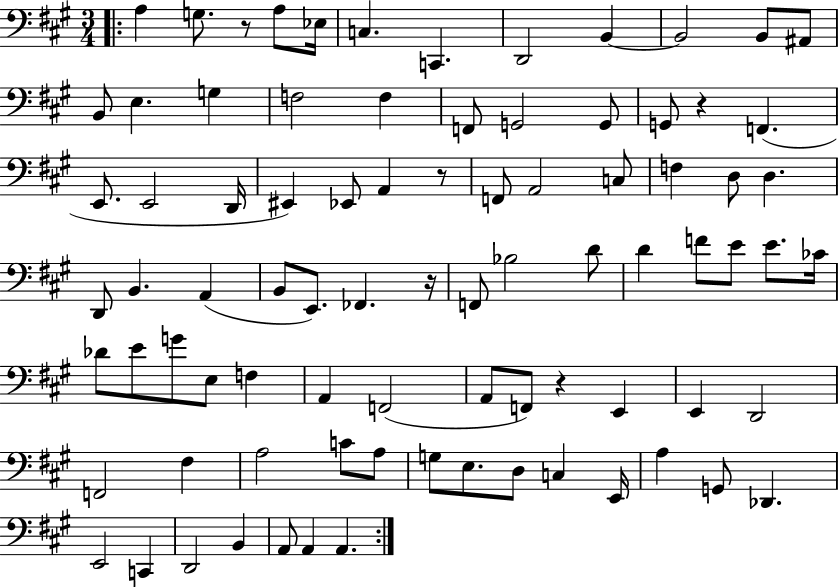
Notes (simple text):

A3/q G3/e. R/e A3/e Eb3/s C3/q. C2/q. D2/h B2/q B2/h B2/e A#2/e B2/e E3/q. G3/q F3/h F3/q F2/e G2/h G2/e G2/e R/q F2/q. E2/e. E2/h D2/s E#2/q Eb2/e A2/q R/e F2/e A2/h C3/e F3/q D3/e D3/q. D2/e B2/q. A2/q B2/e E2/e. Fb2/q. R/s F2/e Bb3/h D4/e D4/q F4/e E4/e E4/e. Cb4/s Db4/e E4/e G4/e E3/e F3/q A2/q F2/h A2/e F2/e R/q E2/q E2/q D2/h F2/h F#3/q A3/h C4/e A3/e G3/e E3/e. D3/e C3/q E2/s A3/q G2/e Db2/q. E2/h C2/q D2/h B2/q A2/e A2/q A2/q.